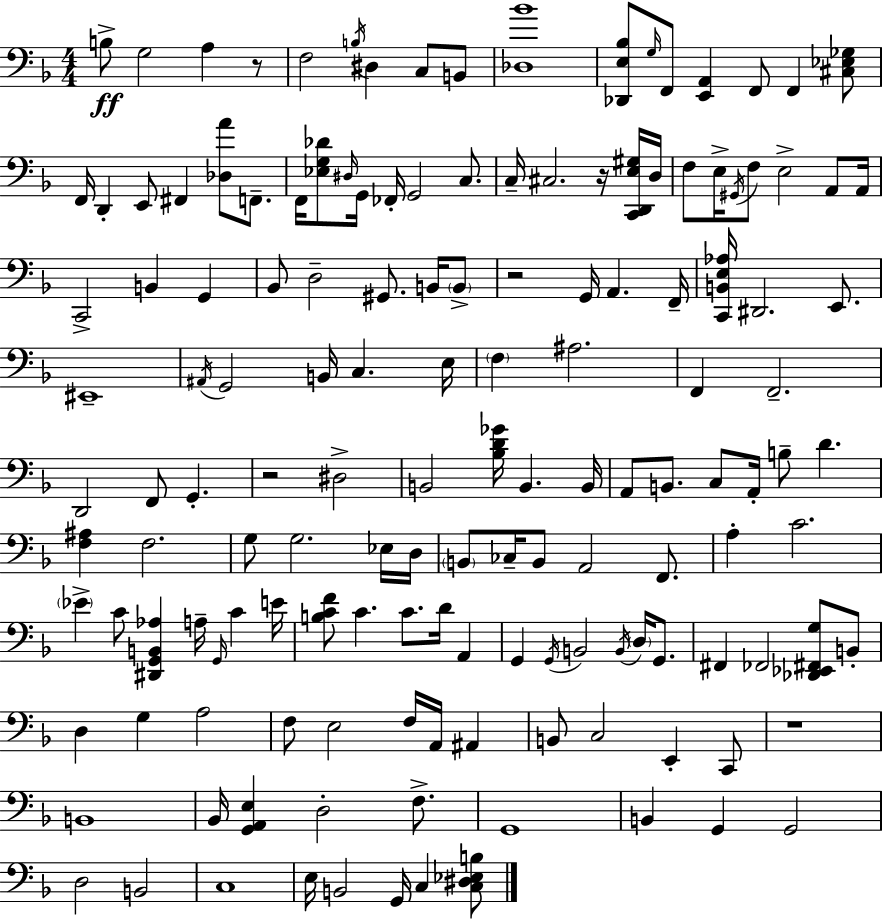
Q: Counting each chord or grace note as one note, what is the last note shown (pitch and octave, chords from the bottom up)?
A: [C3,D#3,Eb3,B3]